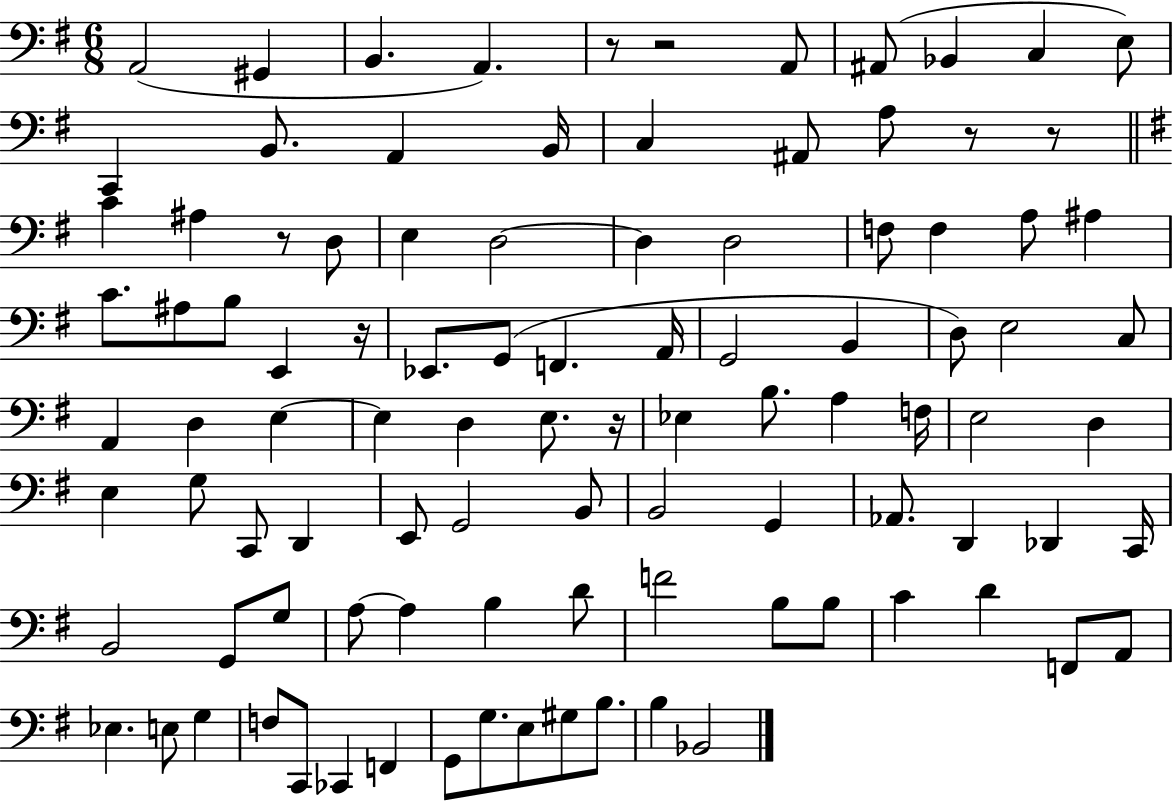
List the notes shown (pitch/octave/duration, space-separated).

A2/h G#2/q B2/q. A2/q. R/e R/h A2/e A#2/e Bb2/q C3/q E3/e C2/q B2/e. A2/q B2/s C3/q A#2/e A3/e R/e R/e C4/q A#3/q R/e D3/e E3/q D3/h D3/q D3/h F3/e F3/q A3/e A#3/q C4/e. A#3/e B3/e E2/q R/s Eb2/e. G2/e F2/q. A2/s G2/h B2/q D3/e E3/h C3/e A2/q D3/q E3/q E3/q D3/q E3/e. R/s Eb3/q B3/e. A3/q F3/s E3/h D3/q E3/q G3/e C2/e D2/q E2/e G2/h B2/e B2/h G2/q Ab2/e. D2/q Db2/q C2/s B2/h G2/e G3/e A3/e A3/q B3/q D4/e F4/h B3/e B3/e C4/q D4/q F2/e A2/e Eb3/q. E3/e G3/q F3/e C2/e Cb2/q F2/q G2/e G3/e. E3/e G#3/e B3/e. B3/q Bb2/h